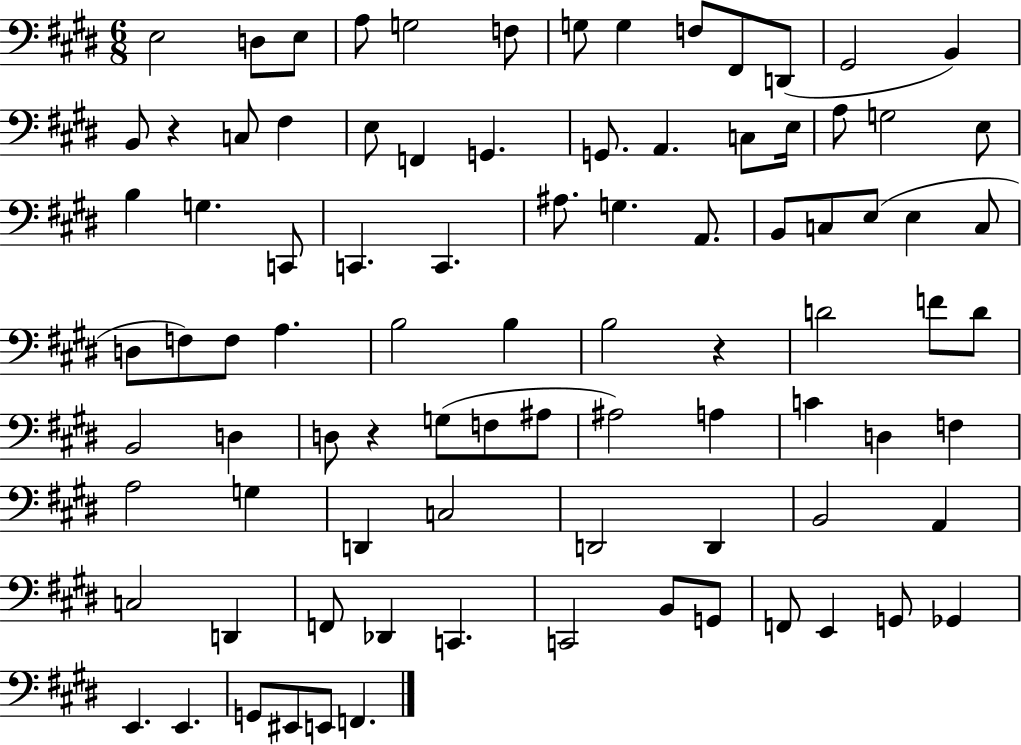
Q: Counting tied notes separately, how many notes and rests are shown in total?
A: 89